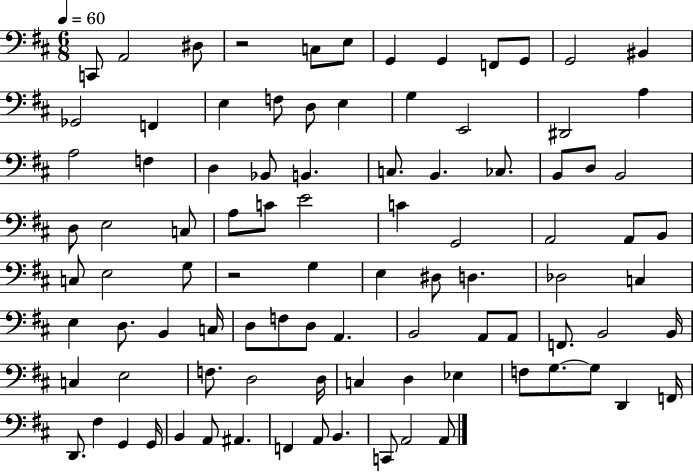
X:1
T:
M:6/8
L:1/8
Q:1/4=60
K:D clef=bass
=C,, A,,4 ^D, | z4 =C, E, | G,,2 G,,2 =F,, G,, | G,,4 ^B,,2 |
_G,,4 =F,,2 | E,2 =F, D, E,2 | G,2 E,,4 | ^D,,4 A,2 |
A,4 =F,2 | D,2 _B,, =B,,3 | =C,3/2 B,,3 _C,3/2 | B,, D, B,,4 |
D, E,4 =C, | A, =C E4 | =C2 G,,4 | A,,4 A,, B,, |
=C, E,4 G, | z4 G,2 | E,2 ^D, =D,3 | _D,4 =C,2 |
E,2 D,3/2 B,,2 =C,/2 | D, =F, D, A,,3 | B,,4 A,, A,, | =F,,3/2 B,,4 B,,/2 |
=C,2 E,4 | =F,3/2 D,4 D,/2 | =C,2 D,2 _E,2 | =F, G,3/2- G, D,,2 =F,,/2 |
D,,3/2 F,2 G,,2 G,,/2 | B,,2 A,, ^A,,3 | =F,,2 A,, B,,3 | =C,, A,,4 A,, |]